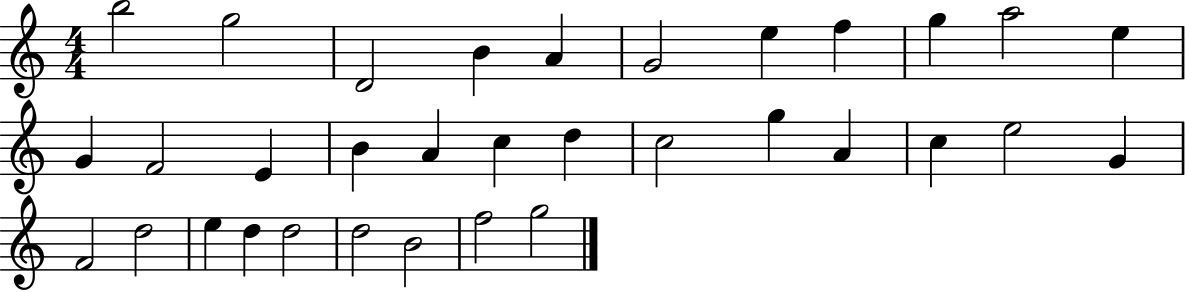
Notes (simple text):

B5/h G5/h D4/h B4/q A4/q G4/h E5/q F5/q G5/q A5/h E5/q G4/q F4/h E4/q B4/q A4/q C5/q D5/q C5/h G5/q A4/q C5/q E5/h G4/q F4/h D5/h E5/q D5/q D5/h D5/h B4/h F5/h G5/h